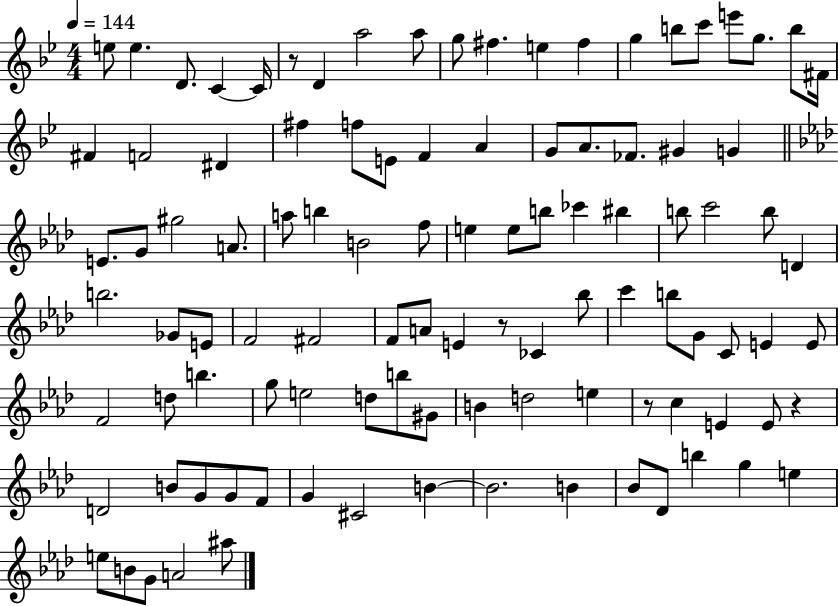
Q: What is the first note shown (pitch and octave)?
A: E5